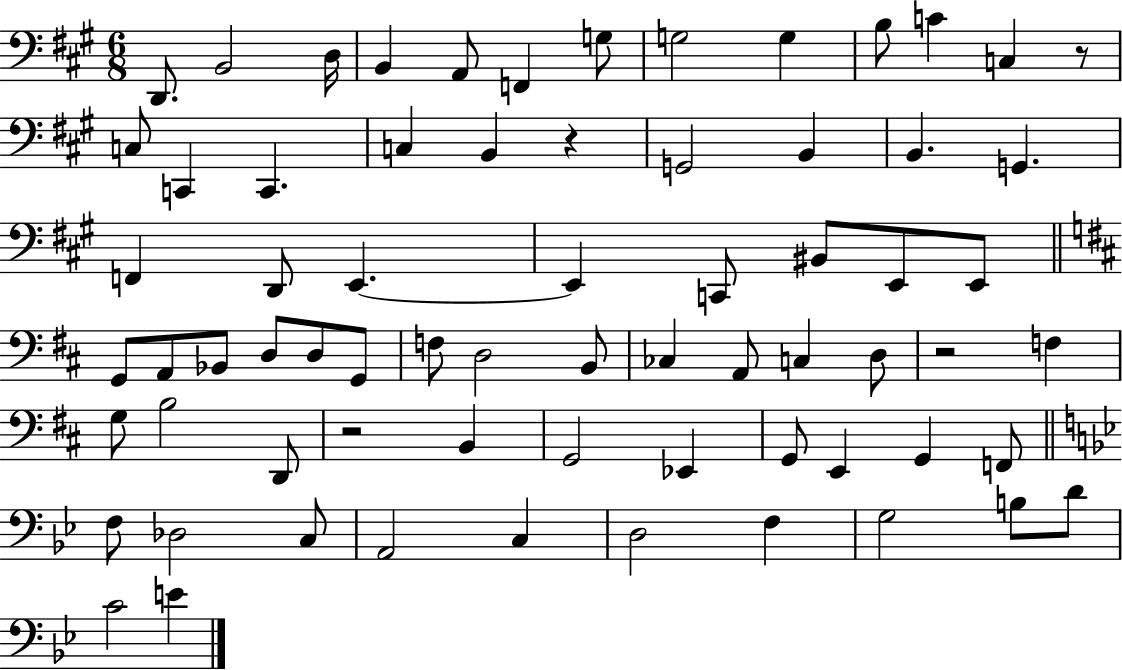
X:1
T:
M:6/8
L:1/8
K:A clef=bass
D,,3/2 B,,4 D,/2 | B,,2 A,, =F,,2 =G, | =G,4 =G,2 | B, =C2 =C,2 z |
=C, =C,,2 =C,,3 | =C,2 B,,2 z2 | =G,,4 B,,2 | B,,3 =G,,3 |
=F,,2 D,, E,,3- | E,,2 =C,, ^B,, E,, E,, ||
K:D clef=bass
G,, A,, _B,, D, D, G,, | =F, D,4 B,, | _C,2 A,, =C,2 D, | z4 =F,2 |
G, B,4 D,, | z4 B,,2 | G,,4 _E,,2 | G,, E,,2 G,,2 =F,, ||
K:Bb clef=bass
F, _D,4 C, | A,,4 C,2 | D,4 F,2 | G,4 =B, D |
C4 =E2 |]